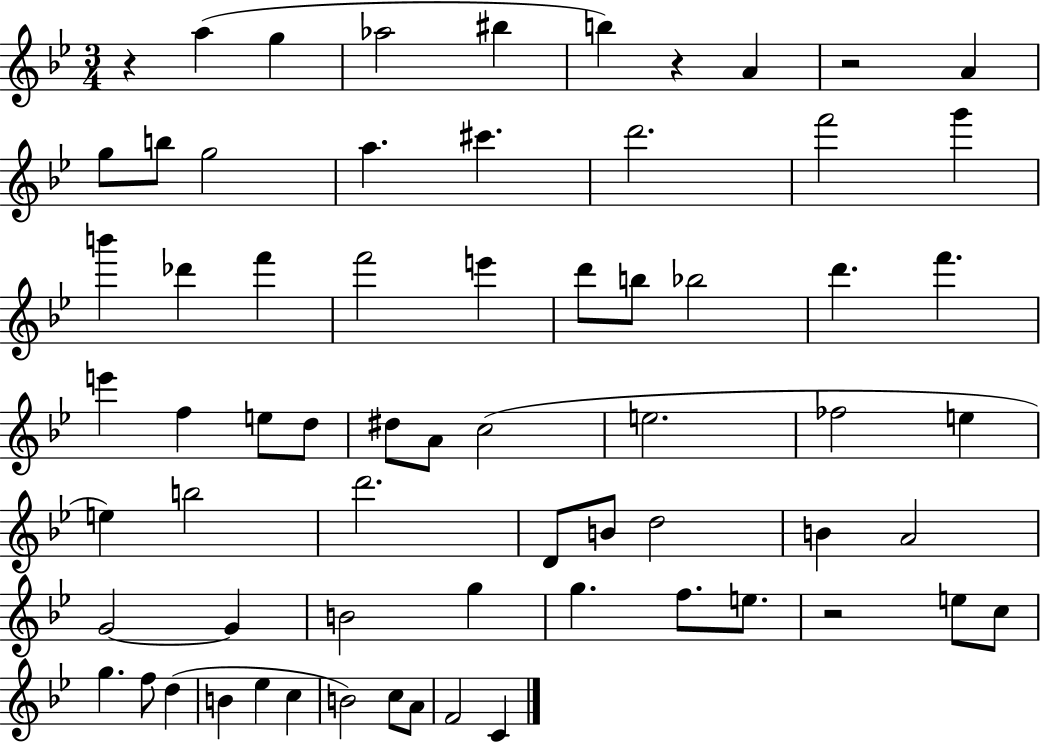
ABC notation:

X:1
T:
M:3/4
L:1/8
K:Bb
z2 (a2 g2 | _a4 ^b2 | =b2) z2 A2 | z4 A2 |
g =b g4 | a3 ^c'3 | d'6 | f'4 g'2 |
=b'2 _d'2 f'2 | f'4 =e'2 | d' =b _b4 | d'3 f'3 |
=e'2 f2 =e d | ^d A (c4 | =e6 | _f4 =e2 |
=e2) =b4 | d'6 | D =B d4 | =B2 A4 |
G4- G2 | =B4 g2 | g3 f3/2 =e3/2 | z4 =e c |
g3 f (d2 | =B2 e2 c2 | =B4) c A | F4 C2 |]